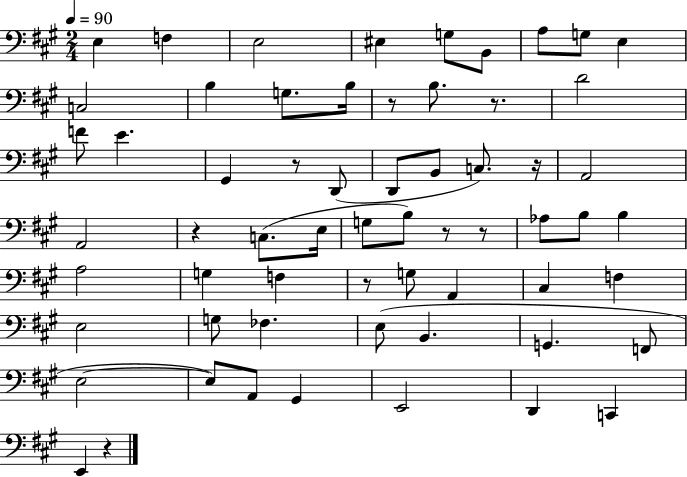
E3/q F3/q E3/h E#3/q G3/e B2/e A3/e G3/e E3/q C3/h B3/q G3/e. B3/s R/e B3/e. R/e. D4/h F4/e E4/q. G#2/q R/e D2/e D2/e B2/e C3/e. R/s A2/h A2/h R/q C3/e. E3/s G3/e B3/e R/e R/e Ab3/e B3/e B3/q A3/h G3/q F3/q R/e G3/e A2/q C#3/q F3/q E3/h G3/e Fb3/q. E3/e B2/q. G2/q. F2/e E3/h E3/e A2/e G#2/q E2/h D2/q C2/q E2/q R/q